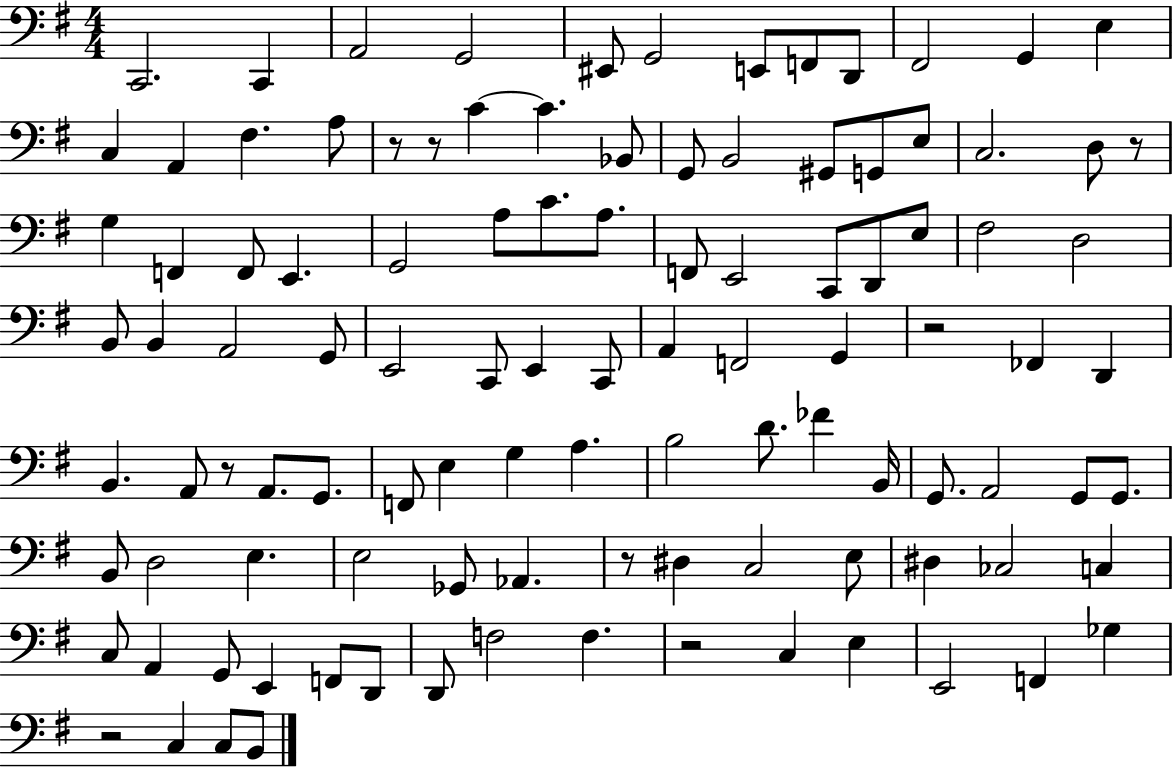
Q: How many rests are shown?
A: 8